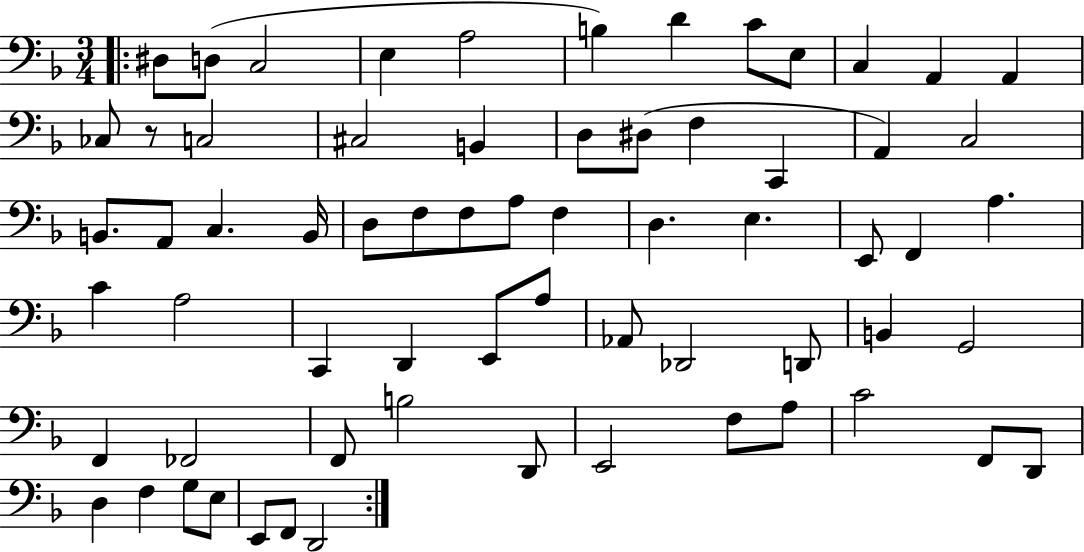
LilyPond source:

{
  \clef bass
  \numericTimeSignature
  \time 3/4
  \key f \major
  \repeat volta 2 { \bar ".|:" dis8 d8( c2 | e4 a2 | b4) d'4 c'8 e8 | c4 a,4 a,4 | \break ces8 r8 c2 | cis2 b,4 | d8 dis8( f4 c,4 | a,4) c2 | \break b,8. a,8 c4. b,16 | d8 f8 f8 a8 f4 | d4. e4. | e,8 f,4 a4. | \break c'4 a2 | c,4 d,4 e,8 a8 | aes,8 des,2 d,8 | b,4 g,2 | \break f,4 fes,2 | f,8 b2 d,8 | e,2 f8 a8 | c'2 f,8 d,8 | \break d4 f4 g8 e8 | e,8 f,8 d,2 | }
}